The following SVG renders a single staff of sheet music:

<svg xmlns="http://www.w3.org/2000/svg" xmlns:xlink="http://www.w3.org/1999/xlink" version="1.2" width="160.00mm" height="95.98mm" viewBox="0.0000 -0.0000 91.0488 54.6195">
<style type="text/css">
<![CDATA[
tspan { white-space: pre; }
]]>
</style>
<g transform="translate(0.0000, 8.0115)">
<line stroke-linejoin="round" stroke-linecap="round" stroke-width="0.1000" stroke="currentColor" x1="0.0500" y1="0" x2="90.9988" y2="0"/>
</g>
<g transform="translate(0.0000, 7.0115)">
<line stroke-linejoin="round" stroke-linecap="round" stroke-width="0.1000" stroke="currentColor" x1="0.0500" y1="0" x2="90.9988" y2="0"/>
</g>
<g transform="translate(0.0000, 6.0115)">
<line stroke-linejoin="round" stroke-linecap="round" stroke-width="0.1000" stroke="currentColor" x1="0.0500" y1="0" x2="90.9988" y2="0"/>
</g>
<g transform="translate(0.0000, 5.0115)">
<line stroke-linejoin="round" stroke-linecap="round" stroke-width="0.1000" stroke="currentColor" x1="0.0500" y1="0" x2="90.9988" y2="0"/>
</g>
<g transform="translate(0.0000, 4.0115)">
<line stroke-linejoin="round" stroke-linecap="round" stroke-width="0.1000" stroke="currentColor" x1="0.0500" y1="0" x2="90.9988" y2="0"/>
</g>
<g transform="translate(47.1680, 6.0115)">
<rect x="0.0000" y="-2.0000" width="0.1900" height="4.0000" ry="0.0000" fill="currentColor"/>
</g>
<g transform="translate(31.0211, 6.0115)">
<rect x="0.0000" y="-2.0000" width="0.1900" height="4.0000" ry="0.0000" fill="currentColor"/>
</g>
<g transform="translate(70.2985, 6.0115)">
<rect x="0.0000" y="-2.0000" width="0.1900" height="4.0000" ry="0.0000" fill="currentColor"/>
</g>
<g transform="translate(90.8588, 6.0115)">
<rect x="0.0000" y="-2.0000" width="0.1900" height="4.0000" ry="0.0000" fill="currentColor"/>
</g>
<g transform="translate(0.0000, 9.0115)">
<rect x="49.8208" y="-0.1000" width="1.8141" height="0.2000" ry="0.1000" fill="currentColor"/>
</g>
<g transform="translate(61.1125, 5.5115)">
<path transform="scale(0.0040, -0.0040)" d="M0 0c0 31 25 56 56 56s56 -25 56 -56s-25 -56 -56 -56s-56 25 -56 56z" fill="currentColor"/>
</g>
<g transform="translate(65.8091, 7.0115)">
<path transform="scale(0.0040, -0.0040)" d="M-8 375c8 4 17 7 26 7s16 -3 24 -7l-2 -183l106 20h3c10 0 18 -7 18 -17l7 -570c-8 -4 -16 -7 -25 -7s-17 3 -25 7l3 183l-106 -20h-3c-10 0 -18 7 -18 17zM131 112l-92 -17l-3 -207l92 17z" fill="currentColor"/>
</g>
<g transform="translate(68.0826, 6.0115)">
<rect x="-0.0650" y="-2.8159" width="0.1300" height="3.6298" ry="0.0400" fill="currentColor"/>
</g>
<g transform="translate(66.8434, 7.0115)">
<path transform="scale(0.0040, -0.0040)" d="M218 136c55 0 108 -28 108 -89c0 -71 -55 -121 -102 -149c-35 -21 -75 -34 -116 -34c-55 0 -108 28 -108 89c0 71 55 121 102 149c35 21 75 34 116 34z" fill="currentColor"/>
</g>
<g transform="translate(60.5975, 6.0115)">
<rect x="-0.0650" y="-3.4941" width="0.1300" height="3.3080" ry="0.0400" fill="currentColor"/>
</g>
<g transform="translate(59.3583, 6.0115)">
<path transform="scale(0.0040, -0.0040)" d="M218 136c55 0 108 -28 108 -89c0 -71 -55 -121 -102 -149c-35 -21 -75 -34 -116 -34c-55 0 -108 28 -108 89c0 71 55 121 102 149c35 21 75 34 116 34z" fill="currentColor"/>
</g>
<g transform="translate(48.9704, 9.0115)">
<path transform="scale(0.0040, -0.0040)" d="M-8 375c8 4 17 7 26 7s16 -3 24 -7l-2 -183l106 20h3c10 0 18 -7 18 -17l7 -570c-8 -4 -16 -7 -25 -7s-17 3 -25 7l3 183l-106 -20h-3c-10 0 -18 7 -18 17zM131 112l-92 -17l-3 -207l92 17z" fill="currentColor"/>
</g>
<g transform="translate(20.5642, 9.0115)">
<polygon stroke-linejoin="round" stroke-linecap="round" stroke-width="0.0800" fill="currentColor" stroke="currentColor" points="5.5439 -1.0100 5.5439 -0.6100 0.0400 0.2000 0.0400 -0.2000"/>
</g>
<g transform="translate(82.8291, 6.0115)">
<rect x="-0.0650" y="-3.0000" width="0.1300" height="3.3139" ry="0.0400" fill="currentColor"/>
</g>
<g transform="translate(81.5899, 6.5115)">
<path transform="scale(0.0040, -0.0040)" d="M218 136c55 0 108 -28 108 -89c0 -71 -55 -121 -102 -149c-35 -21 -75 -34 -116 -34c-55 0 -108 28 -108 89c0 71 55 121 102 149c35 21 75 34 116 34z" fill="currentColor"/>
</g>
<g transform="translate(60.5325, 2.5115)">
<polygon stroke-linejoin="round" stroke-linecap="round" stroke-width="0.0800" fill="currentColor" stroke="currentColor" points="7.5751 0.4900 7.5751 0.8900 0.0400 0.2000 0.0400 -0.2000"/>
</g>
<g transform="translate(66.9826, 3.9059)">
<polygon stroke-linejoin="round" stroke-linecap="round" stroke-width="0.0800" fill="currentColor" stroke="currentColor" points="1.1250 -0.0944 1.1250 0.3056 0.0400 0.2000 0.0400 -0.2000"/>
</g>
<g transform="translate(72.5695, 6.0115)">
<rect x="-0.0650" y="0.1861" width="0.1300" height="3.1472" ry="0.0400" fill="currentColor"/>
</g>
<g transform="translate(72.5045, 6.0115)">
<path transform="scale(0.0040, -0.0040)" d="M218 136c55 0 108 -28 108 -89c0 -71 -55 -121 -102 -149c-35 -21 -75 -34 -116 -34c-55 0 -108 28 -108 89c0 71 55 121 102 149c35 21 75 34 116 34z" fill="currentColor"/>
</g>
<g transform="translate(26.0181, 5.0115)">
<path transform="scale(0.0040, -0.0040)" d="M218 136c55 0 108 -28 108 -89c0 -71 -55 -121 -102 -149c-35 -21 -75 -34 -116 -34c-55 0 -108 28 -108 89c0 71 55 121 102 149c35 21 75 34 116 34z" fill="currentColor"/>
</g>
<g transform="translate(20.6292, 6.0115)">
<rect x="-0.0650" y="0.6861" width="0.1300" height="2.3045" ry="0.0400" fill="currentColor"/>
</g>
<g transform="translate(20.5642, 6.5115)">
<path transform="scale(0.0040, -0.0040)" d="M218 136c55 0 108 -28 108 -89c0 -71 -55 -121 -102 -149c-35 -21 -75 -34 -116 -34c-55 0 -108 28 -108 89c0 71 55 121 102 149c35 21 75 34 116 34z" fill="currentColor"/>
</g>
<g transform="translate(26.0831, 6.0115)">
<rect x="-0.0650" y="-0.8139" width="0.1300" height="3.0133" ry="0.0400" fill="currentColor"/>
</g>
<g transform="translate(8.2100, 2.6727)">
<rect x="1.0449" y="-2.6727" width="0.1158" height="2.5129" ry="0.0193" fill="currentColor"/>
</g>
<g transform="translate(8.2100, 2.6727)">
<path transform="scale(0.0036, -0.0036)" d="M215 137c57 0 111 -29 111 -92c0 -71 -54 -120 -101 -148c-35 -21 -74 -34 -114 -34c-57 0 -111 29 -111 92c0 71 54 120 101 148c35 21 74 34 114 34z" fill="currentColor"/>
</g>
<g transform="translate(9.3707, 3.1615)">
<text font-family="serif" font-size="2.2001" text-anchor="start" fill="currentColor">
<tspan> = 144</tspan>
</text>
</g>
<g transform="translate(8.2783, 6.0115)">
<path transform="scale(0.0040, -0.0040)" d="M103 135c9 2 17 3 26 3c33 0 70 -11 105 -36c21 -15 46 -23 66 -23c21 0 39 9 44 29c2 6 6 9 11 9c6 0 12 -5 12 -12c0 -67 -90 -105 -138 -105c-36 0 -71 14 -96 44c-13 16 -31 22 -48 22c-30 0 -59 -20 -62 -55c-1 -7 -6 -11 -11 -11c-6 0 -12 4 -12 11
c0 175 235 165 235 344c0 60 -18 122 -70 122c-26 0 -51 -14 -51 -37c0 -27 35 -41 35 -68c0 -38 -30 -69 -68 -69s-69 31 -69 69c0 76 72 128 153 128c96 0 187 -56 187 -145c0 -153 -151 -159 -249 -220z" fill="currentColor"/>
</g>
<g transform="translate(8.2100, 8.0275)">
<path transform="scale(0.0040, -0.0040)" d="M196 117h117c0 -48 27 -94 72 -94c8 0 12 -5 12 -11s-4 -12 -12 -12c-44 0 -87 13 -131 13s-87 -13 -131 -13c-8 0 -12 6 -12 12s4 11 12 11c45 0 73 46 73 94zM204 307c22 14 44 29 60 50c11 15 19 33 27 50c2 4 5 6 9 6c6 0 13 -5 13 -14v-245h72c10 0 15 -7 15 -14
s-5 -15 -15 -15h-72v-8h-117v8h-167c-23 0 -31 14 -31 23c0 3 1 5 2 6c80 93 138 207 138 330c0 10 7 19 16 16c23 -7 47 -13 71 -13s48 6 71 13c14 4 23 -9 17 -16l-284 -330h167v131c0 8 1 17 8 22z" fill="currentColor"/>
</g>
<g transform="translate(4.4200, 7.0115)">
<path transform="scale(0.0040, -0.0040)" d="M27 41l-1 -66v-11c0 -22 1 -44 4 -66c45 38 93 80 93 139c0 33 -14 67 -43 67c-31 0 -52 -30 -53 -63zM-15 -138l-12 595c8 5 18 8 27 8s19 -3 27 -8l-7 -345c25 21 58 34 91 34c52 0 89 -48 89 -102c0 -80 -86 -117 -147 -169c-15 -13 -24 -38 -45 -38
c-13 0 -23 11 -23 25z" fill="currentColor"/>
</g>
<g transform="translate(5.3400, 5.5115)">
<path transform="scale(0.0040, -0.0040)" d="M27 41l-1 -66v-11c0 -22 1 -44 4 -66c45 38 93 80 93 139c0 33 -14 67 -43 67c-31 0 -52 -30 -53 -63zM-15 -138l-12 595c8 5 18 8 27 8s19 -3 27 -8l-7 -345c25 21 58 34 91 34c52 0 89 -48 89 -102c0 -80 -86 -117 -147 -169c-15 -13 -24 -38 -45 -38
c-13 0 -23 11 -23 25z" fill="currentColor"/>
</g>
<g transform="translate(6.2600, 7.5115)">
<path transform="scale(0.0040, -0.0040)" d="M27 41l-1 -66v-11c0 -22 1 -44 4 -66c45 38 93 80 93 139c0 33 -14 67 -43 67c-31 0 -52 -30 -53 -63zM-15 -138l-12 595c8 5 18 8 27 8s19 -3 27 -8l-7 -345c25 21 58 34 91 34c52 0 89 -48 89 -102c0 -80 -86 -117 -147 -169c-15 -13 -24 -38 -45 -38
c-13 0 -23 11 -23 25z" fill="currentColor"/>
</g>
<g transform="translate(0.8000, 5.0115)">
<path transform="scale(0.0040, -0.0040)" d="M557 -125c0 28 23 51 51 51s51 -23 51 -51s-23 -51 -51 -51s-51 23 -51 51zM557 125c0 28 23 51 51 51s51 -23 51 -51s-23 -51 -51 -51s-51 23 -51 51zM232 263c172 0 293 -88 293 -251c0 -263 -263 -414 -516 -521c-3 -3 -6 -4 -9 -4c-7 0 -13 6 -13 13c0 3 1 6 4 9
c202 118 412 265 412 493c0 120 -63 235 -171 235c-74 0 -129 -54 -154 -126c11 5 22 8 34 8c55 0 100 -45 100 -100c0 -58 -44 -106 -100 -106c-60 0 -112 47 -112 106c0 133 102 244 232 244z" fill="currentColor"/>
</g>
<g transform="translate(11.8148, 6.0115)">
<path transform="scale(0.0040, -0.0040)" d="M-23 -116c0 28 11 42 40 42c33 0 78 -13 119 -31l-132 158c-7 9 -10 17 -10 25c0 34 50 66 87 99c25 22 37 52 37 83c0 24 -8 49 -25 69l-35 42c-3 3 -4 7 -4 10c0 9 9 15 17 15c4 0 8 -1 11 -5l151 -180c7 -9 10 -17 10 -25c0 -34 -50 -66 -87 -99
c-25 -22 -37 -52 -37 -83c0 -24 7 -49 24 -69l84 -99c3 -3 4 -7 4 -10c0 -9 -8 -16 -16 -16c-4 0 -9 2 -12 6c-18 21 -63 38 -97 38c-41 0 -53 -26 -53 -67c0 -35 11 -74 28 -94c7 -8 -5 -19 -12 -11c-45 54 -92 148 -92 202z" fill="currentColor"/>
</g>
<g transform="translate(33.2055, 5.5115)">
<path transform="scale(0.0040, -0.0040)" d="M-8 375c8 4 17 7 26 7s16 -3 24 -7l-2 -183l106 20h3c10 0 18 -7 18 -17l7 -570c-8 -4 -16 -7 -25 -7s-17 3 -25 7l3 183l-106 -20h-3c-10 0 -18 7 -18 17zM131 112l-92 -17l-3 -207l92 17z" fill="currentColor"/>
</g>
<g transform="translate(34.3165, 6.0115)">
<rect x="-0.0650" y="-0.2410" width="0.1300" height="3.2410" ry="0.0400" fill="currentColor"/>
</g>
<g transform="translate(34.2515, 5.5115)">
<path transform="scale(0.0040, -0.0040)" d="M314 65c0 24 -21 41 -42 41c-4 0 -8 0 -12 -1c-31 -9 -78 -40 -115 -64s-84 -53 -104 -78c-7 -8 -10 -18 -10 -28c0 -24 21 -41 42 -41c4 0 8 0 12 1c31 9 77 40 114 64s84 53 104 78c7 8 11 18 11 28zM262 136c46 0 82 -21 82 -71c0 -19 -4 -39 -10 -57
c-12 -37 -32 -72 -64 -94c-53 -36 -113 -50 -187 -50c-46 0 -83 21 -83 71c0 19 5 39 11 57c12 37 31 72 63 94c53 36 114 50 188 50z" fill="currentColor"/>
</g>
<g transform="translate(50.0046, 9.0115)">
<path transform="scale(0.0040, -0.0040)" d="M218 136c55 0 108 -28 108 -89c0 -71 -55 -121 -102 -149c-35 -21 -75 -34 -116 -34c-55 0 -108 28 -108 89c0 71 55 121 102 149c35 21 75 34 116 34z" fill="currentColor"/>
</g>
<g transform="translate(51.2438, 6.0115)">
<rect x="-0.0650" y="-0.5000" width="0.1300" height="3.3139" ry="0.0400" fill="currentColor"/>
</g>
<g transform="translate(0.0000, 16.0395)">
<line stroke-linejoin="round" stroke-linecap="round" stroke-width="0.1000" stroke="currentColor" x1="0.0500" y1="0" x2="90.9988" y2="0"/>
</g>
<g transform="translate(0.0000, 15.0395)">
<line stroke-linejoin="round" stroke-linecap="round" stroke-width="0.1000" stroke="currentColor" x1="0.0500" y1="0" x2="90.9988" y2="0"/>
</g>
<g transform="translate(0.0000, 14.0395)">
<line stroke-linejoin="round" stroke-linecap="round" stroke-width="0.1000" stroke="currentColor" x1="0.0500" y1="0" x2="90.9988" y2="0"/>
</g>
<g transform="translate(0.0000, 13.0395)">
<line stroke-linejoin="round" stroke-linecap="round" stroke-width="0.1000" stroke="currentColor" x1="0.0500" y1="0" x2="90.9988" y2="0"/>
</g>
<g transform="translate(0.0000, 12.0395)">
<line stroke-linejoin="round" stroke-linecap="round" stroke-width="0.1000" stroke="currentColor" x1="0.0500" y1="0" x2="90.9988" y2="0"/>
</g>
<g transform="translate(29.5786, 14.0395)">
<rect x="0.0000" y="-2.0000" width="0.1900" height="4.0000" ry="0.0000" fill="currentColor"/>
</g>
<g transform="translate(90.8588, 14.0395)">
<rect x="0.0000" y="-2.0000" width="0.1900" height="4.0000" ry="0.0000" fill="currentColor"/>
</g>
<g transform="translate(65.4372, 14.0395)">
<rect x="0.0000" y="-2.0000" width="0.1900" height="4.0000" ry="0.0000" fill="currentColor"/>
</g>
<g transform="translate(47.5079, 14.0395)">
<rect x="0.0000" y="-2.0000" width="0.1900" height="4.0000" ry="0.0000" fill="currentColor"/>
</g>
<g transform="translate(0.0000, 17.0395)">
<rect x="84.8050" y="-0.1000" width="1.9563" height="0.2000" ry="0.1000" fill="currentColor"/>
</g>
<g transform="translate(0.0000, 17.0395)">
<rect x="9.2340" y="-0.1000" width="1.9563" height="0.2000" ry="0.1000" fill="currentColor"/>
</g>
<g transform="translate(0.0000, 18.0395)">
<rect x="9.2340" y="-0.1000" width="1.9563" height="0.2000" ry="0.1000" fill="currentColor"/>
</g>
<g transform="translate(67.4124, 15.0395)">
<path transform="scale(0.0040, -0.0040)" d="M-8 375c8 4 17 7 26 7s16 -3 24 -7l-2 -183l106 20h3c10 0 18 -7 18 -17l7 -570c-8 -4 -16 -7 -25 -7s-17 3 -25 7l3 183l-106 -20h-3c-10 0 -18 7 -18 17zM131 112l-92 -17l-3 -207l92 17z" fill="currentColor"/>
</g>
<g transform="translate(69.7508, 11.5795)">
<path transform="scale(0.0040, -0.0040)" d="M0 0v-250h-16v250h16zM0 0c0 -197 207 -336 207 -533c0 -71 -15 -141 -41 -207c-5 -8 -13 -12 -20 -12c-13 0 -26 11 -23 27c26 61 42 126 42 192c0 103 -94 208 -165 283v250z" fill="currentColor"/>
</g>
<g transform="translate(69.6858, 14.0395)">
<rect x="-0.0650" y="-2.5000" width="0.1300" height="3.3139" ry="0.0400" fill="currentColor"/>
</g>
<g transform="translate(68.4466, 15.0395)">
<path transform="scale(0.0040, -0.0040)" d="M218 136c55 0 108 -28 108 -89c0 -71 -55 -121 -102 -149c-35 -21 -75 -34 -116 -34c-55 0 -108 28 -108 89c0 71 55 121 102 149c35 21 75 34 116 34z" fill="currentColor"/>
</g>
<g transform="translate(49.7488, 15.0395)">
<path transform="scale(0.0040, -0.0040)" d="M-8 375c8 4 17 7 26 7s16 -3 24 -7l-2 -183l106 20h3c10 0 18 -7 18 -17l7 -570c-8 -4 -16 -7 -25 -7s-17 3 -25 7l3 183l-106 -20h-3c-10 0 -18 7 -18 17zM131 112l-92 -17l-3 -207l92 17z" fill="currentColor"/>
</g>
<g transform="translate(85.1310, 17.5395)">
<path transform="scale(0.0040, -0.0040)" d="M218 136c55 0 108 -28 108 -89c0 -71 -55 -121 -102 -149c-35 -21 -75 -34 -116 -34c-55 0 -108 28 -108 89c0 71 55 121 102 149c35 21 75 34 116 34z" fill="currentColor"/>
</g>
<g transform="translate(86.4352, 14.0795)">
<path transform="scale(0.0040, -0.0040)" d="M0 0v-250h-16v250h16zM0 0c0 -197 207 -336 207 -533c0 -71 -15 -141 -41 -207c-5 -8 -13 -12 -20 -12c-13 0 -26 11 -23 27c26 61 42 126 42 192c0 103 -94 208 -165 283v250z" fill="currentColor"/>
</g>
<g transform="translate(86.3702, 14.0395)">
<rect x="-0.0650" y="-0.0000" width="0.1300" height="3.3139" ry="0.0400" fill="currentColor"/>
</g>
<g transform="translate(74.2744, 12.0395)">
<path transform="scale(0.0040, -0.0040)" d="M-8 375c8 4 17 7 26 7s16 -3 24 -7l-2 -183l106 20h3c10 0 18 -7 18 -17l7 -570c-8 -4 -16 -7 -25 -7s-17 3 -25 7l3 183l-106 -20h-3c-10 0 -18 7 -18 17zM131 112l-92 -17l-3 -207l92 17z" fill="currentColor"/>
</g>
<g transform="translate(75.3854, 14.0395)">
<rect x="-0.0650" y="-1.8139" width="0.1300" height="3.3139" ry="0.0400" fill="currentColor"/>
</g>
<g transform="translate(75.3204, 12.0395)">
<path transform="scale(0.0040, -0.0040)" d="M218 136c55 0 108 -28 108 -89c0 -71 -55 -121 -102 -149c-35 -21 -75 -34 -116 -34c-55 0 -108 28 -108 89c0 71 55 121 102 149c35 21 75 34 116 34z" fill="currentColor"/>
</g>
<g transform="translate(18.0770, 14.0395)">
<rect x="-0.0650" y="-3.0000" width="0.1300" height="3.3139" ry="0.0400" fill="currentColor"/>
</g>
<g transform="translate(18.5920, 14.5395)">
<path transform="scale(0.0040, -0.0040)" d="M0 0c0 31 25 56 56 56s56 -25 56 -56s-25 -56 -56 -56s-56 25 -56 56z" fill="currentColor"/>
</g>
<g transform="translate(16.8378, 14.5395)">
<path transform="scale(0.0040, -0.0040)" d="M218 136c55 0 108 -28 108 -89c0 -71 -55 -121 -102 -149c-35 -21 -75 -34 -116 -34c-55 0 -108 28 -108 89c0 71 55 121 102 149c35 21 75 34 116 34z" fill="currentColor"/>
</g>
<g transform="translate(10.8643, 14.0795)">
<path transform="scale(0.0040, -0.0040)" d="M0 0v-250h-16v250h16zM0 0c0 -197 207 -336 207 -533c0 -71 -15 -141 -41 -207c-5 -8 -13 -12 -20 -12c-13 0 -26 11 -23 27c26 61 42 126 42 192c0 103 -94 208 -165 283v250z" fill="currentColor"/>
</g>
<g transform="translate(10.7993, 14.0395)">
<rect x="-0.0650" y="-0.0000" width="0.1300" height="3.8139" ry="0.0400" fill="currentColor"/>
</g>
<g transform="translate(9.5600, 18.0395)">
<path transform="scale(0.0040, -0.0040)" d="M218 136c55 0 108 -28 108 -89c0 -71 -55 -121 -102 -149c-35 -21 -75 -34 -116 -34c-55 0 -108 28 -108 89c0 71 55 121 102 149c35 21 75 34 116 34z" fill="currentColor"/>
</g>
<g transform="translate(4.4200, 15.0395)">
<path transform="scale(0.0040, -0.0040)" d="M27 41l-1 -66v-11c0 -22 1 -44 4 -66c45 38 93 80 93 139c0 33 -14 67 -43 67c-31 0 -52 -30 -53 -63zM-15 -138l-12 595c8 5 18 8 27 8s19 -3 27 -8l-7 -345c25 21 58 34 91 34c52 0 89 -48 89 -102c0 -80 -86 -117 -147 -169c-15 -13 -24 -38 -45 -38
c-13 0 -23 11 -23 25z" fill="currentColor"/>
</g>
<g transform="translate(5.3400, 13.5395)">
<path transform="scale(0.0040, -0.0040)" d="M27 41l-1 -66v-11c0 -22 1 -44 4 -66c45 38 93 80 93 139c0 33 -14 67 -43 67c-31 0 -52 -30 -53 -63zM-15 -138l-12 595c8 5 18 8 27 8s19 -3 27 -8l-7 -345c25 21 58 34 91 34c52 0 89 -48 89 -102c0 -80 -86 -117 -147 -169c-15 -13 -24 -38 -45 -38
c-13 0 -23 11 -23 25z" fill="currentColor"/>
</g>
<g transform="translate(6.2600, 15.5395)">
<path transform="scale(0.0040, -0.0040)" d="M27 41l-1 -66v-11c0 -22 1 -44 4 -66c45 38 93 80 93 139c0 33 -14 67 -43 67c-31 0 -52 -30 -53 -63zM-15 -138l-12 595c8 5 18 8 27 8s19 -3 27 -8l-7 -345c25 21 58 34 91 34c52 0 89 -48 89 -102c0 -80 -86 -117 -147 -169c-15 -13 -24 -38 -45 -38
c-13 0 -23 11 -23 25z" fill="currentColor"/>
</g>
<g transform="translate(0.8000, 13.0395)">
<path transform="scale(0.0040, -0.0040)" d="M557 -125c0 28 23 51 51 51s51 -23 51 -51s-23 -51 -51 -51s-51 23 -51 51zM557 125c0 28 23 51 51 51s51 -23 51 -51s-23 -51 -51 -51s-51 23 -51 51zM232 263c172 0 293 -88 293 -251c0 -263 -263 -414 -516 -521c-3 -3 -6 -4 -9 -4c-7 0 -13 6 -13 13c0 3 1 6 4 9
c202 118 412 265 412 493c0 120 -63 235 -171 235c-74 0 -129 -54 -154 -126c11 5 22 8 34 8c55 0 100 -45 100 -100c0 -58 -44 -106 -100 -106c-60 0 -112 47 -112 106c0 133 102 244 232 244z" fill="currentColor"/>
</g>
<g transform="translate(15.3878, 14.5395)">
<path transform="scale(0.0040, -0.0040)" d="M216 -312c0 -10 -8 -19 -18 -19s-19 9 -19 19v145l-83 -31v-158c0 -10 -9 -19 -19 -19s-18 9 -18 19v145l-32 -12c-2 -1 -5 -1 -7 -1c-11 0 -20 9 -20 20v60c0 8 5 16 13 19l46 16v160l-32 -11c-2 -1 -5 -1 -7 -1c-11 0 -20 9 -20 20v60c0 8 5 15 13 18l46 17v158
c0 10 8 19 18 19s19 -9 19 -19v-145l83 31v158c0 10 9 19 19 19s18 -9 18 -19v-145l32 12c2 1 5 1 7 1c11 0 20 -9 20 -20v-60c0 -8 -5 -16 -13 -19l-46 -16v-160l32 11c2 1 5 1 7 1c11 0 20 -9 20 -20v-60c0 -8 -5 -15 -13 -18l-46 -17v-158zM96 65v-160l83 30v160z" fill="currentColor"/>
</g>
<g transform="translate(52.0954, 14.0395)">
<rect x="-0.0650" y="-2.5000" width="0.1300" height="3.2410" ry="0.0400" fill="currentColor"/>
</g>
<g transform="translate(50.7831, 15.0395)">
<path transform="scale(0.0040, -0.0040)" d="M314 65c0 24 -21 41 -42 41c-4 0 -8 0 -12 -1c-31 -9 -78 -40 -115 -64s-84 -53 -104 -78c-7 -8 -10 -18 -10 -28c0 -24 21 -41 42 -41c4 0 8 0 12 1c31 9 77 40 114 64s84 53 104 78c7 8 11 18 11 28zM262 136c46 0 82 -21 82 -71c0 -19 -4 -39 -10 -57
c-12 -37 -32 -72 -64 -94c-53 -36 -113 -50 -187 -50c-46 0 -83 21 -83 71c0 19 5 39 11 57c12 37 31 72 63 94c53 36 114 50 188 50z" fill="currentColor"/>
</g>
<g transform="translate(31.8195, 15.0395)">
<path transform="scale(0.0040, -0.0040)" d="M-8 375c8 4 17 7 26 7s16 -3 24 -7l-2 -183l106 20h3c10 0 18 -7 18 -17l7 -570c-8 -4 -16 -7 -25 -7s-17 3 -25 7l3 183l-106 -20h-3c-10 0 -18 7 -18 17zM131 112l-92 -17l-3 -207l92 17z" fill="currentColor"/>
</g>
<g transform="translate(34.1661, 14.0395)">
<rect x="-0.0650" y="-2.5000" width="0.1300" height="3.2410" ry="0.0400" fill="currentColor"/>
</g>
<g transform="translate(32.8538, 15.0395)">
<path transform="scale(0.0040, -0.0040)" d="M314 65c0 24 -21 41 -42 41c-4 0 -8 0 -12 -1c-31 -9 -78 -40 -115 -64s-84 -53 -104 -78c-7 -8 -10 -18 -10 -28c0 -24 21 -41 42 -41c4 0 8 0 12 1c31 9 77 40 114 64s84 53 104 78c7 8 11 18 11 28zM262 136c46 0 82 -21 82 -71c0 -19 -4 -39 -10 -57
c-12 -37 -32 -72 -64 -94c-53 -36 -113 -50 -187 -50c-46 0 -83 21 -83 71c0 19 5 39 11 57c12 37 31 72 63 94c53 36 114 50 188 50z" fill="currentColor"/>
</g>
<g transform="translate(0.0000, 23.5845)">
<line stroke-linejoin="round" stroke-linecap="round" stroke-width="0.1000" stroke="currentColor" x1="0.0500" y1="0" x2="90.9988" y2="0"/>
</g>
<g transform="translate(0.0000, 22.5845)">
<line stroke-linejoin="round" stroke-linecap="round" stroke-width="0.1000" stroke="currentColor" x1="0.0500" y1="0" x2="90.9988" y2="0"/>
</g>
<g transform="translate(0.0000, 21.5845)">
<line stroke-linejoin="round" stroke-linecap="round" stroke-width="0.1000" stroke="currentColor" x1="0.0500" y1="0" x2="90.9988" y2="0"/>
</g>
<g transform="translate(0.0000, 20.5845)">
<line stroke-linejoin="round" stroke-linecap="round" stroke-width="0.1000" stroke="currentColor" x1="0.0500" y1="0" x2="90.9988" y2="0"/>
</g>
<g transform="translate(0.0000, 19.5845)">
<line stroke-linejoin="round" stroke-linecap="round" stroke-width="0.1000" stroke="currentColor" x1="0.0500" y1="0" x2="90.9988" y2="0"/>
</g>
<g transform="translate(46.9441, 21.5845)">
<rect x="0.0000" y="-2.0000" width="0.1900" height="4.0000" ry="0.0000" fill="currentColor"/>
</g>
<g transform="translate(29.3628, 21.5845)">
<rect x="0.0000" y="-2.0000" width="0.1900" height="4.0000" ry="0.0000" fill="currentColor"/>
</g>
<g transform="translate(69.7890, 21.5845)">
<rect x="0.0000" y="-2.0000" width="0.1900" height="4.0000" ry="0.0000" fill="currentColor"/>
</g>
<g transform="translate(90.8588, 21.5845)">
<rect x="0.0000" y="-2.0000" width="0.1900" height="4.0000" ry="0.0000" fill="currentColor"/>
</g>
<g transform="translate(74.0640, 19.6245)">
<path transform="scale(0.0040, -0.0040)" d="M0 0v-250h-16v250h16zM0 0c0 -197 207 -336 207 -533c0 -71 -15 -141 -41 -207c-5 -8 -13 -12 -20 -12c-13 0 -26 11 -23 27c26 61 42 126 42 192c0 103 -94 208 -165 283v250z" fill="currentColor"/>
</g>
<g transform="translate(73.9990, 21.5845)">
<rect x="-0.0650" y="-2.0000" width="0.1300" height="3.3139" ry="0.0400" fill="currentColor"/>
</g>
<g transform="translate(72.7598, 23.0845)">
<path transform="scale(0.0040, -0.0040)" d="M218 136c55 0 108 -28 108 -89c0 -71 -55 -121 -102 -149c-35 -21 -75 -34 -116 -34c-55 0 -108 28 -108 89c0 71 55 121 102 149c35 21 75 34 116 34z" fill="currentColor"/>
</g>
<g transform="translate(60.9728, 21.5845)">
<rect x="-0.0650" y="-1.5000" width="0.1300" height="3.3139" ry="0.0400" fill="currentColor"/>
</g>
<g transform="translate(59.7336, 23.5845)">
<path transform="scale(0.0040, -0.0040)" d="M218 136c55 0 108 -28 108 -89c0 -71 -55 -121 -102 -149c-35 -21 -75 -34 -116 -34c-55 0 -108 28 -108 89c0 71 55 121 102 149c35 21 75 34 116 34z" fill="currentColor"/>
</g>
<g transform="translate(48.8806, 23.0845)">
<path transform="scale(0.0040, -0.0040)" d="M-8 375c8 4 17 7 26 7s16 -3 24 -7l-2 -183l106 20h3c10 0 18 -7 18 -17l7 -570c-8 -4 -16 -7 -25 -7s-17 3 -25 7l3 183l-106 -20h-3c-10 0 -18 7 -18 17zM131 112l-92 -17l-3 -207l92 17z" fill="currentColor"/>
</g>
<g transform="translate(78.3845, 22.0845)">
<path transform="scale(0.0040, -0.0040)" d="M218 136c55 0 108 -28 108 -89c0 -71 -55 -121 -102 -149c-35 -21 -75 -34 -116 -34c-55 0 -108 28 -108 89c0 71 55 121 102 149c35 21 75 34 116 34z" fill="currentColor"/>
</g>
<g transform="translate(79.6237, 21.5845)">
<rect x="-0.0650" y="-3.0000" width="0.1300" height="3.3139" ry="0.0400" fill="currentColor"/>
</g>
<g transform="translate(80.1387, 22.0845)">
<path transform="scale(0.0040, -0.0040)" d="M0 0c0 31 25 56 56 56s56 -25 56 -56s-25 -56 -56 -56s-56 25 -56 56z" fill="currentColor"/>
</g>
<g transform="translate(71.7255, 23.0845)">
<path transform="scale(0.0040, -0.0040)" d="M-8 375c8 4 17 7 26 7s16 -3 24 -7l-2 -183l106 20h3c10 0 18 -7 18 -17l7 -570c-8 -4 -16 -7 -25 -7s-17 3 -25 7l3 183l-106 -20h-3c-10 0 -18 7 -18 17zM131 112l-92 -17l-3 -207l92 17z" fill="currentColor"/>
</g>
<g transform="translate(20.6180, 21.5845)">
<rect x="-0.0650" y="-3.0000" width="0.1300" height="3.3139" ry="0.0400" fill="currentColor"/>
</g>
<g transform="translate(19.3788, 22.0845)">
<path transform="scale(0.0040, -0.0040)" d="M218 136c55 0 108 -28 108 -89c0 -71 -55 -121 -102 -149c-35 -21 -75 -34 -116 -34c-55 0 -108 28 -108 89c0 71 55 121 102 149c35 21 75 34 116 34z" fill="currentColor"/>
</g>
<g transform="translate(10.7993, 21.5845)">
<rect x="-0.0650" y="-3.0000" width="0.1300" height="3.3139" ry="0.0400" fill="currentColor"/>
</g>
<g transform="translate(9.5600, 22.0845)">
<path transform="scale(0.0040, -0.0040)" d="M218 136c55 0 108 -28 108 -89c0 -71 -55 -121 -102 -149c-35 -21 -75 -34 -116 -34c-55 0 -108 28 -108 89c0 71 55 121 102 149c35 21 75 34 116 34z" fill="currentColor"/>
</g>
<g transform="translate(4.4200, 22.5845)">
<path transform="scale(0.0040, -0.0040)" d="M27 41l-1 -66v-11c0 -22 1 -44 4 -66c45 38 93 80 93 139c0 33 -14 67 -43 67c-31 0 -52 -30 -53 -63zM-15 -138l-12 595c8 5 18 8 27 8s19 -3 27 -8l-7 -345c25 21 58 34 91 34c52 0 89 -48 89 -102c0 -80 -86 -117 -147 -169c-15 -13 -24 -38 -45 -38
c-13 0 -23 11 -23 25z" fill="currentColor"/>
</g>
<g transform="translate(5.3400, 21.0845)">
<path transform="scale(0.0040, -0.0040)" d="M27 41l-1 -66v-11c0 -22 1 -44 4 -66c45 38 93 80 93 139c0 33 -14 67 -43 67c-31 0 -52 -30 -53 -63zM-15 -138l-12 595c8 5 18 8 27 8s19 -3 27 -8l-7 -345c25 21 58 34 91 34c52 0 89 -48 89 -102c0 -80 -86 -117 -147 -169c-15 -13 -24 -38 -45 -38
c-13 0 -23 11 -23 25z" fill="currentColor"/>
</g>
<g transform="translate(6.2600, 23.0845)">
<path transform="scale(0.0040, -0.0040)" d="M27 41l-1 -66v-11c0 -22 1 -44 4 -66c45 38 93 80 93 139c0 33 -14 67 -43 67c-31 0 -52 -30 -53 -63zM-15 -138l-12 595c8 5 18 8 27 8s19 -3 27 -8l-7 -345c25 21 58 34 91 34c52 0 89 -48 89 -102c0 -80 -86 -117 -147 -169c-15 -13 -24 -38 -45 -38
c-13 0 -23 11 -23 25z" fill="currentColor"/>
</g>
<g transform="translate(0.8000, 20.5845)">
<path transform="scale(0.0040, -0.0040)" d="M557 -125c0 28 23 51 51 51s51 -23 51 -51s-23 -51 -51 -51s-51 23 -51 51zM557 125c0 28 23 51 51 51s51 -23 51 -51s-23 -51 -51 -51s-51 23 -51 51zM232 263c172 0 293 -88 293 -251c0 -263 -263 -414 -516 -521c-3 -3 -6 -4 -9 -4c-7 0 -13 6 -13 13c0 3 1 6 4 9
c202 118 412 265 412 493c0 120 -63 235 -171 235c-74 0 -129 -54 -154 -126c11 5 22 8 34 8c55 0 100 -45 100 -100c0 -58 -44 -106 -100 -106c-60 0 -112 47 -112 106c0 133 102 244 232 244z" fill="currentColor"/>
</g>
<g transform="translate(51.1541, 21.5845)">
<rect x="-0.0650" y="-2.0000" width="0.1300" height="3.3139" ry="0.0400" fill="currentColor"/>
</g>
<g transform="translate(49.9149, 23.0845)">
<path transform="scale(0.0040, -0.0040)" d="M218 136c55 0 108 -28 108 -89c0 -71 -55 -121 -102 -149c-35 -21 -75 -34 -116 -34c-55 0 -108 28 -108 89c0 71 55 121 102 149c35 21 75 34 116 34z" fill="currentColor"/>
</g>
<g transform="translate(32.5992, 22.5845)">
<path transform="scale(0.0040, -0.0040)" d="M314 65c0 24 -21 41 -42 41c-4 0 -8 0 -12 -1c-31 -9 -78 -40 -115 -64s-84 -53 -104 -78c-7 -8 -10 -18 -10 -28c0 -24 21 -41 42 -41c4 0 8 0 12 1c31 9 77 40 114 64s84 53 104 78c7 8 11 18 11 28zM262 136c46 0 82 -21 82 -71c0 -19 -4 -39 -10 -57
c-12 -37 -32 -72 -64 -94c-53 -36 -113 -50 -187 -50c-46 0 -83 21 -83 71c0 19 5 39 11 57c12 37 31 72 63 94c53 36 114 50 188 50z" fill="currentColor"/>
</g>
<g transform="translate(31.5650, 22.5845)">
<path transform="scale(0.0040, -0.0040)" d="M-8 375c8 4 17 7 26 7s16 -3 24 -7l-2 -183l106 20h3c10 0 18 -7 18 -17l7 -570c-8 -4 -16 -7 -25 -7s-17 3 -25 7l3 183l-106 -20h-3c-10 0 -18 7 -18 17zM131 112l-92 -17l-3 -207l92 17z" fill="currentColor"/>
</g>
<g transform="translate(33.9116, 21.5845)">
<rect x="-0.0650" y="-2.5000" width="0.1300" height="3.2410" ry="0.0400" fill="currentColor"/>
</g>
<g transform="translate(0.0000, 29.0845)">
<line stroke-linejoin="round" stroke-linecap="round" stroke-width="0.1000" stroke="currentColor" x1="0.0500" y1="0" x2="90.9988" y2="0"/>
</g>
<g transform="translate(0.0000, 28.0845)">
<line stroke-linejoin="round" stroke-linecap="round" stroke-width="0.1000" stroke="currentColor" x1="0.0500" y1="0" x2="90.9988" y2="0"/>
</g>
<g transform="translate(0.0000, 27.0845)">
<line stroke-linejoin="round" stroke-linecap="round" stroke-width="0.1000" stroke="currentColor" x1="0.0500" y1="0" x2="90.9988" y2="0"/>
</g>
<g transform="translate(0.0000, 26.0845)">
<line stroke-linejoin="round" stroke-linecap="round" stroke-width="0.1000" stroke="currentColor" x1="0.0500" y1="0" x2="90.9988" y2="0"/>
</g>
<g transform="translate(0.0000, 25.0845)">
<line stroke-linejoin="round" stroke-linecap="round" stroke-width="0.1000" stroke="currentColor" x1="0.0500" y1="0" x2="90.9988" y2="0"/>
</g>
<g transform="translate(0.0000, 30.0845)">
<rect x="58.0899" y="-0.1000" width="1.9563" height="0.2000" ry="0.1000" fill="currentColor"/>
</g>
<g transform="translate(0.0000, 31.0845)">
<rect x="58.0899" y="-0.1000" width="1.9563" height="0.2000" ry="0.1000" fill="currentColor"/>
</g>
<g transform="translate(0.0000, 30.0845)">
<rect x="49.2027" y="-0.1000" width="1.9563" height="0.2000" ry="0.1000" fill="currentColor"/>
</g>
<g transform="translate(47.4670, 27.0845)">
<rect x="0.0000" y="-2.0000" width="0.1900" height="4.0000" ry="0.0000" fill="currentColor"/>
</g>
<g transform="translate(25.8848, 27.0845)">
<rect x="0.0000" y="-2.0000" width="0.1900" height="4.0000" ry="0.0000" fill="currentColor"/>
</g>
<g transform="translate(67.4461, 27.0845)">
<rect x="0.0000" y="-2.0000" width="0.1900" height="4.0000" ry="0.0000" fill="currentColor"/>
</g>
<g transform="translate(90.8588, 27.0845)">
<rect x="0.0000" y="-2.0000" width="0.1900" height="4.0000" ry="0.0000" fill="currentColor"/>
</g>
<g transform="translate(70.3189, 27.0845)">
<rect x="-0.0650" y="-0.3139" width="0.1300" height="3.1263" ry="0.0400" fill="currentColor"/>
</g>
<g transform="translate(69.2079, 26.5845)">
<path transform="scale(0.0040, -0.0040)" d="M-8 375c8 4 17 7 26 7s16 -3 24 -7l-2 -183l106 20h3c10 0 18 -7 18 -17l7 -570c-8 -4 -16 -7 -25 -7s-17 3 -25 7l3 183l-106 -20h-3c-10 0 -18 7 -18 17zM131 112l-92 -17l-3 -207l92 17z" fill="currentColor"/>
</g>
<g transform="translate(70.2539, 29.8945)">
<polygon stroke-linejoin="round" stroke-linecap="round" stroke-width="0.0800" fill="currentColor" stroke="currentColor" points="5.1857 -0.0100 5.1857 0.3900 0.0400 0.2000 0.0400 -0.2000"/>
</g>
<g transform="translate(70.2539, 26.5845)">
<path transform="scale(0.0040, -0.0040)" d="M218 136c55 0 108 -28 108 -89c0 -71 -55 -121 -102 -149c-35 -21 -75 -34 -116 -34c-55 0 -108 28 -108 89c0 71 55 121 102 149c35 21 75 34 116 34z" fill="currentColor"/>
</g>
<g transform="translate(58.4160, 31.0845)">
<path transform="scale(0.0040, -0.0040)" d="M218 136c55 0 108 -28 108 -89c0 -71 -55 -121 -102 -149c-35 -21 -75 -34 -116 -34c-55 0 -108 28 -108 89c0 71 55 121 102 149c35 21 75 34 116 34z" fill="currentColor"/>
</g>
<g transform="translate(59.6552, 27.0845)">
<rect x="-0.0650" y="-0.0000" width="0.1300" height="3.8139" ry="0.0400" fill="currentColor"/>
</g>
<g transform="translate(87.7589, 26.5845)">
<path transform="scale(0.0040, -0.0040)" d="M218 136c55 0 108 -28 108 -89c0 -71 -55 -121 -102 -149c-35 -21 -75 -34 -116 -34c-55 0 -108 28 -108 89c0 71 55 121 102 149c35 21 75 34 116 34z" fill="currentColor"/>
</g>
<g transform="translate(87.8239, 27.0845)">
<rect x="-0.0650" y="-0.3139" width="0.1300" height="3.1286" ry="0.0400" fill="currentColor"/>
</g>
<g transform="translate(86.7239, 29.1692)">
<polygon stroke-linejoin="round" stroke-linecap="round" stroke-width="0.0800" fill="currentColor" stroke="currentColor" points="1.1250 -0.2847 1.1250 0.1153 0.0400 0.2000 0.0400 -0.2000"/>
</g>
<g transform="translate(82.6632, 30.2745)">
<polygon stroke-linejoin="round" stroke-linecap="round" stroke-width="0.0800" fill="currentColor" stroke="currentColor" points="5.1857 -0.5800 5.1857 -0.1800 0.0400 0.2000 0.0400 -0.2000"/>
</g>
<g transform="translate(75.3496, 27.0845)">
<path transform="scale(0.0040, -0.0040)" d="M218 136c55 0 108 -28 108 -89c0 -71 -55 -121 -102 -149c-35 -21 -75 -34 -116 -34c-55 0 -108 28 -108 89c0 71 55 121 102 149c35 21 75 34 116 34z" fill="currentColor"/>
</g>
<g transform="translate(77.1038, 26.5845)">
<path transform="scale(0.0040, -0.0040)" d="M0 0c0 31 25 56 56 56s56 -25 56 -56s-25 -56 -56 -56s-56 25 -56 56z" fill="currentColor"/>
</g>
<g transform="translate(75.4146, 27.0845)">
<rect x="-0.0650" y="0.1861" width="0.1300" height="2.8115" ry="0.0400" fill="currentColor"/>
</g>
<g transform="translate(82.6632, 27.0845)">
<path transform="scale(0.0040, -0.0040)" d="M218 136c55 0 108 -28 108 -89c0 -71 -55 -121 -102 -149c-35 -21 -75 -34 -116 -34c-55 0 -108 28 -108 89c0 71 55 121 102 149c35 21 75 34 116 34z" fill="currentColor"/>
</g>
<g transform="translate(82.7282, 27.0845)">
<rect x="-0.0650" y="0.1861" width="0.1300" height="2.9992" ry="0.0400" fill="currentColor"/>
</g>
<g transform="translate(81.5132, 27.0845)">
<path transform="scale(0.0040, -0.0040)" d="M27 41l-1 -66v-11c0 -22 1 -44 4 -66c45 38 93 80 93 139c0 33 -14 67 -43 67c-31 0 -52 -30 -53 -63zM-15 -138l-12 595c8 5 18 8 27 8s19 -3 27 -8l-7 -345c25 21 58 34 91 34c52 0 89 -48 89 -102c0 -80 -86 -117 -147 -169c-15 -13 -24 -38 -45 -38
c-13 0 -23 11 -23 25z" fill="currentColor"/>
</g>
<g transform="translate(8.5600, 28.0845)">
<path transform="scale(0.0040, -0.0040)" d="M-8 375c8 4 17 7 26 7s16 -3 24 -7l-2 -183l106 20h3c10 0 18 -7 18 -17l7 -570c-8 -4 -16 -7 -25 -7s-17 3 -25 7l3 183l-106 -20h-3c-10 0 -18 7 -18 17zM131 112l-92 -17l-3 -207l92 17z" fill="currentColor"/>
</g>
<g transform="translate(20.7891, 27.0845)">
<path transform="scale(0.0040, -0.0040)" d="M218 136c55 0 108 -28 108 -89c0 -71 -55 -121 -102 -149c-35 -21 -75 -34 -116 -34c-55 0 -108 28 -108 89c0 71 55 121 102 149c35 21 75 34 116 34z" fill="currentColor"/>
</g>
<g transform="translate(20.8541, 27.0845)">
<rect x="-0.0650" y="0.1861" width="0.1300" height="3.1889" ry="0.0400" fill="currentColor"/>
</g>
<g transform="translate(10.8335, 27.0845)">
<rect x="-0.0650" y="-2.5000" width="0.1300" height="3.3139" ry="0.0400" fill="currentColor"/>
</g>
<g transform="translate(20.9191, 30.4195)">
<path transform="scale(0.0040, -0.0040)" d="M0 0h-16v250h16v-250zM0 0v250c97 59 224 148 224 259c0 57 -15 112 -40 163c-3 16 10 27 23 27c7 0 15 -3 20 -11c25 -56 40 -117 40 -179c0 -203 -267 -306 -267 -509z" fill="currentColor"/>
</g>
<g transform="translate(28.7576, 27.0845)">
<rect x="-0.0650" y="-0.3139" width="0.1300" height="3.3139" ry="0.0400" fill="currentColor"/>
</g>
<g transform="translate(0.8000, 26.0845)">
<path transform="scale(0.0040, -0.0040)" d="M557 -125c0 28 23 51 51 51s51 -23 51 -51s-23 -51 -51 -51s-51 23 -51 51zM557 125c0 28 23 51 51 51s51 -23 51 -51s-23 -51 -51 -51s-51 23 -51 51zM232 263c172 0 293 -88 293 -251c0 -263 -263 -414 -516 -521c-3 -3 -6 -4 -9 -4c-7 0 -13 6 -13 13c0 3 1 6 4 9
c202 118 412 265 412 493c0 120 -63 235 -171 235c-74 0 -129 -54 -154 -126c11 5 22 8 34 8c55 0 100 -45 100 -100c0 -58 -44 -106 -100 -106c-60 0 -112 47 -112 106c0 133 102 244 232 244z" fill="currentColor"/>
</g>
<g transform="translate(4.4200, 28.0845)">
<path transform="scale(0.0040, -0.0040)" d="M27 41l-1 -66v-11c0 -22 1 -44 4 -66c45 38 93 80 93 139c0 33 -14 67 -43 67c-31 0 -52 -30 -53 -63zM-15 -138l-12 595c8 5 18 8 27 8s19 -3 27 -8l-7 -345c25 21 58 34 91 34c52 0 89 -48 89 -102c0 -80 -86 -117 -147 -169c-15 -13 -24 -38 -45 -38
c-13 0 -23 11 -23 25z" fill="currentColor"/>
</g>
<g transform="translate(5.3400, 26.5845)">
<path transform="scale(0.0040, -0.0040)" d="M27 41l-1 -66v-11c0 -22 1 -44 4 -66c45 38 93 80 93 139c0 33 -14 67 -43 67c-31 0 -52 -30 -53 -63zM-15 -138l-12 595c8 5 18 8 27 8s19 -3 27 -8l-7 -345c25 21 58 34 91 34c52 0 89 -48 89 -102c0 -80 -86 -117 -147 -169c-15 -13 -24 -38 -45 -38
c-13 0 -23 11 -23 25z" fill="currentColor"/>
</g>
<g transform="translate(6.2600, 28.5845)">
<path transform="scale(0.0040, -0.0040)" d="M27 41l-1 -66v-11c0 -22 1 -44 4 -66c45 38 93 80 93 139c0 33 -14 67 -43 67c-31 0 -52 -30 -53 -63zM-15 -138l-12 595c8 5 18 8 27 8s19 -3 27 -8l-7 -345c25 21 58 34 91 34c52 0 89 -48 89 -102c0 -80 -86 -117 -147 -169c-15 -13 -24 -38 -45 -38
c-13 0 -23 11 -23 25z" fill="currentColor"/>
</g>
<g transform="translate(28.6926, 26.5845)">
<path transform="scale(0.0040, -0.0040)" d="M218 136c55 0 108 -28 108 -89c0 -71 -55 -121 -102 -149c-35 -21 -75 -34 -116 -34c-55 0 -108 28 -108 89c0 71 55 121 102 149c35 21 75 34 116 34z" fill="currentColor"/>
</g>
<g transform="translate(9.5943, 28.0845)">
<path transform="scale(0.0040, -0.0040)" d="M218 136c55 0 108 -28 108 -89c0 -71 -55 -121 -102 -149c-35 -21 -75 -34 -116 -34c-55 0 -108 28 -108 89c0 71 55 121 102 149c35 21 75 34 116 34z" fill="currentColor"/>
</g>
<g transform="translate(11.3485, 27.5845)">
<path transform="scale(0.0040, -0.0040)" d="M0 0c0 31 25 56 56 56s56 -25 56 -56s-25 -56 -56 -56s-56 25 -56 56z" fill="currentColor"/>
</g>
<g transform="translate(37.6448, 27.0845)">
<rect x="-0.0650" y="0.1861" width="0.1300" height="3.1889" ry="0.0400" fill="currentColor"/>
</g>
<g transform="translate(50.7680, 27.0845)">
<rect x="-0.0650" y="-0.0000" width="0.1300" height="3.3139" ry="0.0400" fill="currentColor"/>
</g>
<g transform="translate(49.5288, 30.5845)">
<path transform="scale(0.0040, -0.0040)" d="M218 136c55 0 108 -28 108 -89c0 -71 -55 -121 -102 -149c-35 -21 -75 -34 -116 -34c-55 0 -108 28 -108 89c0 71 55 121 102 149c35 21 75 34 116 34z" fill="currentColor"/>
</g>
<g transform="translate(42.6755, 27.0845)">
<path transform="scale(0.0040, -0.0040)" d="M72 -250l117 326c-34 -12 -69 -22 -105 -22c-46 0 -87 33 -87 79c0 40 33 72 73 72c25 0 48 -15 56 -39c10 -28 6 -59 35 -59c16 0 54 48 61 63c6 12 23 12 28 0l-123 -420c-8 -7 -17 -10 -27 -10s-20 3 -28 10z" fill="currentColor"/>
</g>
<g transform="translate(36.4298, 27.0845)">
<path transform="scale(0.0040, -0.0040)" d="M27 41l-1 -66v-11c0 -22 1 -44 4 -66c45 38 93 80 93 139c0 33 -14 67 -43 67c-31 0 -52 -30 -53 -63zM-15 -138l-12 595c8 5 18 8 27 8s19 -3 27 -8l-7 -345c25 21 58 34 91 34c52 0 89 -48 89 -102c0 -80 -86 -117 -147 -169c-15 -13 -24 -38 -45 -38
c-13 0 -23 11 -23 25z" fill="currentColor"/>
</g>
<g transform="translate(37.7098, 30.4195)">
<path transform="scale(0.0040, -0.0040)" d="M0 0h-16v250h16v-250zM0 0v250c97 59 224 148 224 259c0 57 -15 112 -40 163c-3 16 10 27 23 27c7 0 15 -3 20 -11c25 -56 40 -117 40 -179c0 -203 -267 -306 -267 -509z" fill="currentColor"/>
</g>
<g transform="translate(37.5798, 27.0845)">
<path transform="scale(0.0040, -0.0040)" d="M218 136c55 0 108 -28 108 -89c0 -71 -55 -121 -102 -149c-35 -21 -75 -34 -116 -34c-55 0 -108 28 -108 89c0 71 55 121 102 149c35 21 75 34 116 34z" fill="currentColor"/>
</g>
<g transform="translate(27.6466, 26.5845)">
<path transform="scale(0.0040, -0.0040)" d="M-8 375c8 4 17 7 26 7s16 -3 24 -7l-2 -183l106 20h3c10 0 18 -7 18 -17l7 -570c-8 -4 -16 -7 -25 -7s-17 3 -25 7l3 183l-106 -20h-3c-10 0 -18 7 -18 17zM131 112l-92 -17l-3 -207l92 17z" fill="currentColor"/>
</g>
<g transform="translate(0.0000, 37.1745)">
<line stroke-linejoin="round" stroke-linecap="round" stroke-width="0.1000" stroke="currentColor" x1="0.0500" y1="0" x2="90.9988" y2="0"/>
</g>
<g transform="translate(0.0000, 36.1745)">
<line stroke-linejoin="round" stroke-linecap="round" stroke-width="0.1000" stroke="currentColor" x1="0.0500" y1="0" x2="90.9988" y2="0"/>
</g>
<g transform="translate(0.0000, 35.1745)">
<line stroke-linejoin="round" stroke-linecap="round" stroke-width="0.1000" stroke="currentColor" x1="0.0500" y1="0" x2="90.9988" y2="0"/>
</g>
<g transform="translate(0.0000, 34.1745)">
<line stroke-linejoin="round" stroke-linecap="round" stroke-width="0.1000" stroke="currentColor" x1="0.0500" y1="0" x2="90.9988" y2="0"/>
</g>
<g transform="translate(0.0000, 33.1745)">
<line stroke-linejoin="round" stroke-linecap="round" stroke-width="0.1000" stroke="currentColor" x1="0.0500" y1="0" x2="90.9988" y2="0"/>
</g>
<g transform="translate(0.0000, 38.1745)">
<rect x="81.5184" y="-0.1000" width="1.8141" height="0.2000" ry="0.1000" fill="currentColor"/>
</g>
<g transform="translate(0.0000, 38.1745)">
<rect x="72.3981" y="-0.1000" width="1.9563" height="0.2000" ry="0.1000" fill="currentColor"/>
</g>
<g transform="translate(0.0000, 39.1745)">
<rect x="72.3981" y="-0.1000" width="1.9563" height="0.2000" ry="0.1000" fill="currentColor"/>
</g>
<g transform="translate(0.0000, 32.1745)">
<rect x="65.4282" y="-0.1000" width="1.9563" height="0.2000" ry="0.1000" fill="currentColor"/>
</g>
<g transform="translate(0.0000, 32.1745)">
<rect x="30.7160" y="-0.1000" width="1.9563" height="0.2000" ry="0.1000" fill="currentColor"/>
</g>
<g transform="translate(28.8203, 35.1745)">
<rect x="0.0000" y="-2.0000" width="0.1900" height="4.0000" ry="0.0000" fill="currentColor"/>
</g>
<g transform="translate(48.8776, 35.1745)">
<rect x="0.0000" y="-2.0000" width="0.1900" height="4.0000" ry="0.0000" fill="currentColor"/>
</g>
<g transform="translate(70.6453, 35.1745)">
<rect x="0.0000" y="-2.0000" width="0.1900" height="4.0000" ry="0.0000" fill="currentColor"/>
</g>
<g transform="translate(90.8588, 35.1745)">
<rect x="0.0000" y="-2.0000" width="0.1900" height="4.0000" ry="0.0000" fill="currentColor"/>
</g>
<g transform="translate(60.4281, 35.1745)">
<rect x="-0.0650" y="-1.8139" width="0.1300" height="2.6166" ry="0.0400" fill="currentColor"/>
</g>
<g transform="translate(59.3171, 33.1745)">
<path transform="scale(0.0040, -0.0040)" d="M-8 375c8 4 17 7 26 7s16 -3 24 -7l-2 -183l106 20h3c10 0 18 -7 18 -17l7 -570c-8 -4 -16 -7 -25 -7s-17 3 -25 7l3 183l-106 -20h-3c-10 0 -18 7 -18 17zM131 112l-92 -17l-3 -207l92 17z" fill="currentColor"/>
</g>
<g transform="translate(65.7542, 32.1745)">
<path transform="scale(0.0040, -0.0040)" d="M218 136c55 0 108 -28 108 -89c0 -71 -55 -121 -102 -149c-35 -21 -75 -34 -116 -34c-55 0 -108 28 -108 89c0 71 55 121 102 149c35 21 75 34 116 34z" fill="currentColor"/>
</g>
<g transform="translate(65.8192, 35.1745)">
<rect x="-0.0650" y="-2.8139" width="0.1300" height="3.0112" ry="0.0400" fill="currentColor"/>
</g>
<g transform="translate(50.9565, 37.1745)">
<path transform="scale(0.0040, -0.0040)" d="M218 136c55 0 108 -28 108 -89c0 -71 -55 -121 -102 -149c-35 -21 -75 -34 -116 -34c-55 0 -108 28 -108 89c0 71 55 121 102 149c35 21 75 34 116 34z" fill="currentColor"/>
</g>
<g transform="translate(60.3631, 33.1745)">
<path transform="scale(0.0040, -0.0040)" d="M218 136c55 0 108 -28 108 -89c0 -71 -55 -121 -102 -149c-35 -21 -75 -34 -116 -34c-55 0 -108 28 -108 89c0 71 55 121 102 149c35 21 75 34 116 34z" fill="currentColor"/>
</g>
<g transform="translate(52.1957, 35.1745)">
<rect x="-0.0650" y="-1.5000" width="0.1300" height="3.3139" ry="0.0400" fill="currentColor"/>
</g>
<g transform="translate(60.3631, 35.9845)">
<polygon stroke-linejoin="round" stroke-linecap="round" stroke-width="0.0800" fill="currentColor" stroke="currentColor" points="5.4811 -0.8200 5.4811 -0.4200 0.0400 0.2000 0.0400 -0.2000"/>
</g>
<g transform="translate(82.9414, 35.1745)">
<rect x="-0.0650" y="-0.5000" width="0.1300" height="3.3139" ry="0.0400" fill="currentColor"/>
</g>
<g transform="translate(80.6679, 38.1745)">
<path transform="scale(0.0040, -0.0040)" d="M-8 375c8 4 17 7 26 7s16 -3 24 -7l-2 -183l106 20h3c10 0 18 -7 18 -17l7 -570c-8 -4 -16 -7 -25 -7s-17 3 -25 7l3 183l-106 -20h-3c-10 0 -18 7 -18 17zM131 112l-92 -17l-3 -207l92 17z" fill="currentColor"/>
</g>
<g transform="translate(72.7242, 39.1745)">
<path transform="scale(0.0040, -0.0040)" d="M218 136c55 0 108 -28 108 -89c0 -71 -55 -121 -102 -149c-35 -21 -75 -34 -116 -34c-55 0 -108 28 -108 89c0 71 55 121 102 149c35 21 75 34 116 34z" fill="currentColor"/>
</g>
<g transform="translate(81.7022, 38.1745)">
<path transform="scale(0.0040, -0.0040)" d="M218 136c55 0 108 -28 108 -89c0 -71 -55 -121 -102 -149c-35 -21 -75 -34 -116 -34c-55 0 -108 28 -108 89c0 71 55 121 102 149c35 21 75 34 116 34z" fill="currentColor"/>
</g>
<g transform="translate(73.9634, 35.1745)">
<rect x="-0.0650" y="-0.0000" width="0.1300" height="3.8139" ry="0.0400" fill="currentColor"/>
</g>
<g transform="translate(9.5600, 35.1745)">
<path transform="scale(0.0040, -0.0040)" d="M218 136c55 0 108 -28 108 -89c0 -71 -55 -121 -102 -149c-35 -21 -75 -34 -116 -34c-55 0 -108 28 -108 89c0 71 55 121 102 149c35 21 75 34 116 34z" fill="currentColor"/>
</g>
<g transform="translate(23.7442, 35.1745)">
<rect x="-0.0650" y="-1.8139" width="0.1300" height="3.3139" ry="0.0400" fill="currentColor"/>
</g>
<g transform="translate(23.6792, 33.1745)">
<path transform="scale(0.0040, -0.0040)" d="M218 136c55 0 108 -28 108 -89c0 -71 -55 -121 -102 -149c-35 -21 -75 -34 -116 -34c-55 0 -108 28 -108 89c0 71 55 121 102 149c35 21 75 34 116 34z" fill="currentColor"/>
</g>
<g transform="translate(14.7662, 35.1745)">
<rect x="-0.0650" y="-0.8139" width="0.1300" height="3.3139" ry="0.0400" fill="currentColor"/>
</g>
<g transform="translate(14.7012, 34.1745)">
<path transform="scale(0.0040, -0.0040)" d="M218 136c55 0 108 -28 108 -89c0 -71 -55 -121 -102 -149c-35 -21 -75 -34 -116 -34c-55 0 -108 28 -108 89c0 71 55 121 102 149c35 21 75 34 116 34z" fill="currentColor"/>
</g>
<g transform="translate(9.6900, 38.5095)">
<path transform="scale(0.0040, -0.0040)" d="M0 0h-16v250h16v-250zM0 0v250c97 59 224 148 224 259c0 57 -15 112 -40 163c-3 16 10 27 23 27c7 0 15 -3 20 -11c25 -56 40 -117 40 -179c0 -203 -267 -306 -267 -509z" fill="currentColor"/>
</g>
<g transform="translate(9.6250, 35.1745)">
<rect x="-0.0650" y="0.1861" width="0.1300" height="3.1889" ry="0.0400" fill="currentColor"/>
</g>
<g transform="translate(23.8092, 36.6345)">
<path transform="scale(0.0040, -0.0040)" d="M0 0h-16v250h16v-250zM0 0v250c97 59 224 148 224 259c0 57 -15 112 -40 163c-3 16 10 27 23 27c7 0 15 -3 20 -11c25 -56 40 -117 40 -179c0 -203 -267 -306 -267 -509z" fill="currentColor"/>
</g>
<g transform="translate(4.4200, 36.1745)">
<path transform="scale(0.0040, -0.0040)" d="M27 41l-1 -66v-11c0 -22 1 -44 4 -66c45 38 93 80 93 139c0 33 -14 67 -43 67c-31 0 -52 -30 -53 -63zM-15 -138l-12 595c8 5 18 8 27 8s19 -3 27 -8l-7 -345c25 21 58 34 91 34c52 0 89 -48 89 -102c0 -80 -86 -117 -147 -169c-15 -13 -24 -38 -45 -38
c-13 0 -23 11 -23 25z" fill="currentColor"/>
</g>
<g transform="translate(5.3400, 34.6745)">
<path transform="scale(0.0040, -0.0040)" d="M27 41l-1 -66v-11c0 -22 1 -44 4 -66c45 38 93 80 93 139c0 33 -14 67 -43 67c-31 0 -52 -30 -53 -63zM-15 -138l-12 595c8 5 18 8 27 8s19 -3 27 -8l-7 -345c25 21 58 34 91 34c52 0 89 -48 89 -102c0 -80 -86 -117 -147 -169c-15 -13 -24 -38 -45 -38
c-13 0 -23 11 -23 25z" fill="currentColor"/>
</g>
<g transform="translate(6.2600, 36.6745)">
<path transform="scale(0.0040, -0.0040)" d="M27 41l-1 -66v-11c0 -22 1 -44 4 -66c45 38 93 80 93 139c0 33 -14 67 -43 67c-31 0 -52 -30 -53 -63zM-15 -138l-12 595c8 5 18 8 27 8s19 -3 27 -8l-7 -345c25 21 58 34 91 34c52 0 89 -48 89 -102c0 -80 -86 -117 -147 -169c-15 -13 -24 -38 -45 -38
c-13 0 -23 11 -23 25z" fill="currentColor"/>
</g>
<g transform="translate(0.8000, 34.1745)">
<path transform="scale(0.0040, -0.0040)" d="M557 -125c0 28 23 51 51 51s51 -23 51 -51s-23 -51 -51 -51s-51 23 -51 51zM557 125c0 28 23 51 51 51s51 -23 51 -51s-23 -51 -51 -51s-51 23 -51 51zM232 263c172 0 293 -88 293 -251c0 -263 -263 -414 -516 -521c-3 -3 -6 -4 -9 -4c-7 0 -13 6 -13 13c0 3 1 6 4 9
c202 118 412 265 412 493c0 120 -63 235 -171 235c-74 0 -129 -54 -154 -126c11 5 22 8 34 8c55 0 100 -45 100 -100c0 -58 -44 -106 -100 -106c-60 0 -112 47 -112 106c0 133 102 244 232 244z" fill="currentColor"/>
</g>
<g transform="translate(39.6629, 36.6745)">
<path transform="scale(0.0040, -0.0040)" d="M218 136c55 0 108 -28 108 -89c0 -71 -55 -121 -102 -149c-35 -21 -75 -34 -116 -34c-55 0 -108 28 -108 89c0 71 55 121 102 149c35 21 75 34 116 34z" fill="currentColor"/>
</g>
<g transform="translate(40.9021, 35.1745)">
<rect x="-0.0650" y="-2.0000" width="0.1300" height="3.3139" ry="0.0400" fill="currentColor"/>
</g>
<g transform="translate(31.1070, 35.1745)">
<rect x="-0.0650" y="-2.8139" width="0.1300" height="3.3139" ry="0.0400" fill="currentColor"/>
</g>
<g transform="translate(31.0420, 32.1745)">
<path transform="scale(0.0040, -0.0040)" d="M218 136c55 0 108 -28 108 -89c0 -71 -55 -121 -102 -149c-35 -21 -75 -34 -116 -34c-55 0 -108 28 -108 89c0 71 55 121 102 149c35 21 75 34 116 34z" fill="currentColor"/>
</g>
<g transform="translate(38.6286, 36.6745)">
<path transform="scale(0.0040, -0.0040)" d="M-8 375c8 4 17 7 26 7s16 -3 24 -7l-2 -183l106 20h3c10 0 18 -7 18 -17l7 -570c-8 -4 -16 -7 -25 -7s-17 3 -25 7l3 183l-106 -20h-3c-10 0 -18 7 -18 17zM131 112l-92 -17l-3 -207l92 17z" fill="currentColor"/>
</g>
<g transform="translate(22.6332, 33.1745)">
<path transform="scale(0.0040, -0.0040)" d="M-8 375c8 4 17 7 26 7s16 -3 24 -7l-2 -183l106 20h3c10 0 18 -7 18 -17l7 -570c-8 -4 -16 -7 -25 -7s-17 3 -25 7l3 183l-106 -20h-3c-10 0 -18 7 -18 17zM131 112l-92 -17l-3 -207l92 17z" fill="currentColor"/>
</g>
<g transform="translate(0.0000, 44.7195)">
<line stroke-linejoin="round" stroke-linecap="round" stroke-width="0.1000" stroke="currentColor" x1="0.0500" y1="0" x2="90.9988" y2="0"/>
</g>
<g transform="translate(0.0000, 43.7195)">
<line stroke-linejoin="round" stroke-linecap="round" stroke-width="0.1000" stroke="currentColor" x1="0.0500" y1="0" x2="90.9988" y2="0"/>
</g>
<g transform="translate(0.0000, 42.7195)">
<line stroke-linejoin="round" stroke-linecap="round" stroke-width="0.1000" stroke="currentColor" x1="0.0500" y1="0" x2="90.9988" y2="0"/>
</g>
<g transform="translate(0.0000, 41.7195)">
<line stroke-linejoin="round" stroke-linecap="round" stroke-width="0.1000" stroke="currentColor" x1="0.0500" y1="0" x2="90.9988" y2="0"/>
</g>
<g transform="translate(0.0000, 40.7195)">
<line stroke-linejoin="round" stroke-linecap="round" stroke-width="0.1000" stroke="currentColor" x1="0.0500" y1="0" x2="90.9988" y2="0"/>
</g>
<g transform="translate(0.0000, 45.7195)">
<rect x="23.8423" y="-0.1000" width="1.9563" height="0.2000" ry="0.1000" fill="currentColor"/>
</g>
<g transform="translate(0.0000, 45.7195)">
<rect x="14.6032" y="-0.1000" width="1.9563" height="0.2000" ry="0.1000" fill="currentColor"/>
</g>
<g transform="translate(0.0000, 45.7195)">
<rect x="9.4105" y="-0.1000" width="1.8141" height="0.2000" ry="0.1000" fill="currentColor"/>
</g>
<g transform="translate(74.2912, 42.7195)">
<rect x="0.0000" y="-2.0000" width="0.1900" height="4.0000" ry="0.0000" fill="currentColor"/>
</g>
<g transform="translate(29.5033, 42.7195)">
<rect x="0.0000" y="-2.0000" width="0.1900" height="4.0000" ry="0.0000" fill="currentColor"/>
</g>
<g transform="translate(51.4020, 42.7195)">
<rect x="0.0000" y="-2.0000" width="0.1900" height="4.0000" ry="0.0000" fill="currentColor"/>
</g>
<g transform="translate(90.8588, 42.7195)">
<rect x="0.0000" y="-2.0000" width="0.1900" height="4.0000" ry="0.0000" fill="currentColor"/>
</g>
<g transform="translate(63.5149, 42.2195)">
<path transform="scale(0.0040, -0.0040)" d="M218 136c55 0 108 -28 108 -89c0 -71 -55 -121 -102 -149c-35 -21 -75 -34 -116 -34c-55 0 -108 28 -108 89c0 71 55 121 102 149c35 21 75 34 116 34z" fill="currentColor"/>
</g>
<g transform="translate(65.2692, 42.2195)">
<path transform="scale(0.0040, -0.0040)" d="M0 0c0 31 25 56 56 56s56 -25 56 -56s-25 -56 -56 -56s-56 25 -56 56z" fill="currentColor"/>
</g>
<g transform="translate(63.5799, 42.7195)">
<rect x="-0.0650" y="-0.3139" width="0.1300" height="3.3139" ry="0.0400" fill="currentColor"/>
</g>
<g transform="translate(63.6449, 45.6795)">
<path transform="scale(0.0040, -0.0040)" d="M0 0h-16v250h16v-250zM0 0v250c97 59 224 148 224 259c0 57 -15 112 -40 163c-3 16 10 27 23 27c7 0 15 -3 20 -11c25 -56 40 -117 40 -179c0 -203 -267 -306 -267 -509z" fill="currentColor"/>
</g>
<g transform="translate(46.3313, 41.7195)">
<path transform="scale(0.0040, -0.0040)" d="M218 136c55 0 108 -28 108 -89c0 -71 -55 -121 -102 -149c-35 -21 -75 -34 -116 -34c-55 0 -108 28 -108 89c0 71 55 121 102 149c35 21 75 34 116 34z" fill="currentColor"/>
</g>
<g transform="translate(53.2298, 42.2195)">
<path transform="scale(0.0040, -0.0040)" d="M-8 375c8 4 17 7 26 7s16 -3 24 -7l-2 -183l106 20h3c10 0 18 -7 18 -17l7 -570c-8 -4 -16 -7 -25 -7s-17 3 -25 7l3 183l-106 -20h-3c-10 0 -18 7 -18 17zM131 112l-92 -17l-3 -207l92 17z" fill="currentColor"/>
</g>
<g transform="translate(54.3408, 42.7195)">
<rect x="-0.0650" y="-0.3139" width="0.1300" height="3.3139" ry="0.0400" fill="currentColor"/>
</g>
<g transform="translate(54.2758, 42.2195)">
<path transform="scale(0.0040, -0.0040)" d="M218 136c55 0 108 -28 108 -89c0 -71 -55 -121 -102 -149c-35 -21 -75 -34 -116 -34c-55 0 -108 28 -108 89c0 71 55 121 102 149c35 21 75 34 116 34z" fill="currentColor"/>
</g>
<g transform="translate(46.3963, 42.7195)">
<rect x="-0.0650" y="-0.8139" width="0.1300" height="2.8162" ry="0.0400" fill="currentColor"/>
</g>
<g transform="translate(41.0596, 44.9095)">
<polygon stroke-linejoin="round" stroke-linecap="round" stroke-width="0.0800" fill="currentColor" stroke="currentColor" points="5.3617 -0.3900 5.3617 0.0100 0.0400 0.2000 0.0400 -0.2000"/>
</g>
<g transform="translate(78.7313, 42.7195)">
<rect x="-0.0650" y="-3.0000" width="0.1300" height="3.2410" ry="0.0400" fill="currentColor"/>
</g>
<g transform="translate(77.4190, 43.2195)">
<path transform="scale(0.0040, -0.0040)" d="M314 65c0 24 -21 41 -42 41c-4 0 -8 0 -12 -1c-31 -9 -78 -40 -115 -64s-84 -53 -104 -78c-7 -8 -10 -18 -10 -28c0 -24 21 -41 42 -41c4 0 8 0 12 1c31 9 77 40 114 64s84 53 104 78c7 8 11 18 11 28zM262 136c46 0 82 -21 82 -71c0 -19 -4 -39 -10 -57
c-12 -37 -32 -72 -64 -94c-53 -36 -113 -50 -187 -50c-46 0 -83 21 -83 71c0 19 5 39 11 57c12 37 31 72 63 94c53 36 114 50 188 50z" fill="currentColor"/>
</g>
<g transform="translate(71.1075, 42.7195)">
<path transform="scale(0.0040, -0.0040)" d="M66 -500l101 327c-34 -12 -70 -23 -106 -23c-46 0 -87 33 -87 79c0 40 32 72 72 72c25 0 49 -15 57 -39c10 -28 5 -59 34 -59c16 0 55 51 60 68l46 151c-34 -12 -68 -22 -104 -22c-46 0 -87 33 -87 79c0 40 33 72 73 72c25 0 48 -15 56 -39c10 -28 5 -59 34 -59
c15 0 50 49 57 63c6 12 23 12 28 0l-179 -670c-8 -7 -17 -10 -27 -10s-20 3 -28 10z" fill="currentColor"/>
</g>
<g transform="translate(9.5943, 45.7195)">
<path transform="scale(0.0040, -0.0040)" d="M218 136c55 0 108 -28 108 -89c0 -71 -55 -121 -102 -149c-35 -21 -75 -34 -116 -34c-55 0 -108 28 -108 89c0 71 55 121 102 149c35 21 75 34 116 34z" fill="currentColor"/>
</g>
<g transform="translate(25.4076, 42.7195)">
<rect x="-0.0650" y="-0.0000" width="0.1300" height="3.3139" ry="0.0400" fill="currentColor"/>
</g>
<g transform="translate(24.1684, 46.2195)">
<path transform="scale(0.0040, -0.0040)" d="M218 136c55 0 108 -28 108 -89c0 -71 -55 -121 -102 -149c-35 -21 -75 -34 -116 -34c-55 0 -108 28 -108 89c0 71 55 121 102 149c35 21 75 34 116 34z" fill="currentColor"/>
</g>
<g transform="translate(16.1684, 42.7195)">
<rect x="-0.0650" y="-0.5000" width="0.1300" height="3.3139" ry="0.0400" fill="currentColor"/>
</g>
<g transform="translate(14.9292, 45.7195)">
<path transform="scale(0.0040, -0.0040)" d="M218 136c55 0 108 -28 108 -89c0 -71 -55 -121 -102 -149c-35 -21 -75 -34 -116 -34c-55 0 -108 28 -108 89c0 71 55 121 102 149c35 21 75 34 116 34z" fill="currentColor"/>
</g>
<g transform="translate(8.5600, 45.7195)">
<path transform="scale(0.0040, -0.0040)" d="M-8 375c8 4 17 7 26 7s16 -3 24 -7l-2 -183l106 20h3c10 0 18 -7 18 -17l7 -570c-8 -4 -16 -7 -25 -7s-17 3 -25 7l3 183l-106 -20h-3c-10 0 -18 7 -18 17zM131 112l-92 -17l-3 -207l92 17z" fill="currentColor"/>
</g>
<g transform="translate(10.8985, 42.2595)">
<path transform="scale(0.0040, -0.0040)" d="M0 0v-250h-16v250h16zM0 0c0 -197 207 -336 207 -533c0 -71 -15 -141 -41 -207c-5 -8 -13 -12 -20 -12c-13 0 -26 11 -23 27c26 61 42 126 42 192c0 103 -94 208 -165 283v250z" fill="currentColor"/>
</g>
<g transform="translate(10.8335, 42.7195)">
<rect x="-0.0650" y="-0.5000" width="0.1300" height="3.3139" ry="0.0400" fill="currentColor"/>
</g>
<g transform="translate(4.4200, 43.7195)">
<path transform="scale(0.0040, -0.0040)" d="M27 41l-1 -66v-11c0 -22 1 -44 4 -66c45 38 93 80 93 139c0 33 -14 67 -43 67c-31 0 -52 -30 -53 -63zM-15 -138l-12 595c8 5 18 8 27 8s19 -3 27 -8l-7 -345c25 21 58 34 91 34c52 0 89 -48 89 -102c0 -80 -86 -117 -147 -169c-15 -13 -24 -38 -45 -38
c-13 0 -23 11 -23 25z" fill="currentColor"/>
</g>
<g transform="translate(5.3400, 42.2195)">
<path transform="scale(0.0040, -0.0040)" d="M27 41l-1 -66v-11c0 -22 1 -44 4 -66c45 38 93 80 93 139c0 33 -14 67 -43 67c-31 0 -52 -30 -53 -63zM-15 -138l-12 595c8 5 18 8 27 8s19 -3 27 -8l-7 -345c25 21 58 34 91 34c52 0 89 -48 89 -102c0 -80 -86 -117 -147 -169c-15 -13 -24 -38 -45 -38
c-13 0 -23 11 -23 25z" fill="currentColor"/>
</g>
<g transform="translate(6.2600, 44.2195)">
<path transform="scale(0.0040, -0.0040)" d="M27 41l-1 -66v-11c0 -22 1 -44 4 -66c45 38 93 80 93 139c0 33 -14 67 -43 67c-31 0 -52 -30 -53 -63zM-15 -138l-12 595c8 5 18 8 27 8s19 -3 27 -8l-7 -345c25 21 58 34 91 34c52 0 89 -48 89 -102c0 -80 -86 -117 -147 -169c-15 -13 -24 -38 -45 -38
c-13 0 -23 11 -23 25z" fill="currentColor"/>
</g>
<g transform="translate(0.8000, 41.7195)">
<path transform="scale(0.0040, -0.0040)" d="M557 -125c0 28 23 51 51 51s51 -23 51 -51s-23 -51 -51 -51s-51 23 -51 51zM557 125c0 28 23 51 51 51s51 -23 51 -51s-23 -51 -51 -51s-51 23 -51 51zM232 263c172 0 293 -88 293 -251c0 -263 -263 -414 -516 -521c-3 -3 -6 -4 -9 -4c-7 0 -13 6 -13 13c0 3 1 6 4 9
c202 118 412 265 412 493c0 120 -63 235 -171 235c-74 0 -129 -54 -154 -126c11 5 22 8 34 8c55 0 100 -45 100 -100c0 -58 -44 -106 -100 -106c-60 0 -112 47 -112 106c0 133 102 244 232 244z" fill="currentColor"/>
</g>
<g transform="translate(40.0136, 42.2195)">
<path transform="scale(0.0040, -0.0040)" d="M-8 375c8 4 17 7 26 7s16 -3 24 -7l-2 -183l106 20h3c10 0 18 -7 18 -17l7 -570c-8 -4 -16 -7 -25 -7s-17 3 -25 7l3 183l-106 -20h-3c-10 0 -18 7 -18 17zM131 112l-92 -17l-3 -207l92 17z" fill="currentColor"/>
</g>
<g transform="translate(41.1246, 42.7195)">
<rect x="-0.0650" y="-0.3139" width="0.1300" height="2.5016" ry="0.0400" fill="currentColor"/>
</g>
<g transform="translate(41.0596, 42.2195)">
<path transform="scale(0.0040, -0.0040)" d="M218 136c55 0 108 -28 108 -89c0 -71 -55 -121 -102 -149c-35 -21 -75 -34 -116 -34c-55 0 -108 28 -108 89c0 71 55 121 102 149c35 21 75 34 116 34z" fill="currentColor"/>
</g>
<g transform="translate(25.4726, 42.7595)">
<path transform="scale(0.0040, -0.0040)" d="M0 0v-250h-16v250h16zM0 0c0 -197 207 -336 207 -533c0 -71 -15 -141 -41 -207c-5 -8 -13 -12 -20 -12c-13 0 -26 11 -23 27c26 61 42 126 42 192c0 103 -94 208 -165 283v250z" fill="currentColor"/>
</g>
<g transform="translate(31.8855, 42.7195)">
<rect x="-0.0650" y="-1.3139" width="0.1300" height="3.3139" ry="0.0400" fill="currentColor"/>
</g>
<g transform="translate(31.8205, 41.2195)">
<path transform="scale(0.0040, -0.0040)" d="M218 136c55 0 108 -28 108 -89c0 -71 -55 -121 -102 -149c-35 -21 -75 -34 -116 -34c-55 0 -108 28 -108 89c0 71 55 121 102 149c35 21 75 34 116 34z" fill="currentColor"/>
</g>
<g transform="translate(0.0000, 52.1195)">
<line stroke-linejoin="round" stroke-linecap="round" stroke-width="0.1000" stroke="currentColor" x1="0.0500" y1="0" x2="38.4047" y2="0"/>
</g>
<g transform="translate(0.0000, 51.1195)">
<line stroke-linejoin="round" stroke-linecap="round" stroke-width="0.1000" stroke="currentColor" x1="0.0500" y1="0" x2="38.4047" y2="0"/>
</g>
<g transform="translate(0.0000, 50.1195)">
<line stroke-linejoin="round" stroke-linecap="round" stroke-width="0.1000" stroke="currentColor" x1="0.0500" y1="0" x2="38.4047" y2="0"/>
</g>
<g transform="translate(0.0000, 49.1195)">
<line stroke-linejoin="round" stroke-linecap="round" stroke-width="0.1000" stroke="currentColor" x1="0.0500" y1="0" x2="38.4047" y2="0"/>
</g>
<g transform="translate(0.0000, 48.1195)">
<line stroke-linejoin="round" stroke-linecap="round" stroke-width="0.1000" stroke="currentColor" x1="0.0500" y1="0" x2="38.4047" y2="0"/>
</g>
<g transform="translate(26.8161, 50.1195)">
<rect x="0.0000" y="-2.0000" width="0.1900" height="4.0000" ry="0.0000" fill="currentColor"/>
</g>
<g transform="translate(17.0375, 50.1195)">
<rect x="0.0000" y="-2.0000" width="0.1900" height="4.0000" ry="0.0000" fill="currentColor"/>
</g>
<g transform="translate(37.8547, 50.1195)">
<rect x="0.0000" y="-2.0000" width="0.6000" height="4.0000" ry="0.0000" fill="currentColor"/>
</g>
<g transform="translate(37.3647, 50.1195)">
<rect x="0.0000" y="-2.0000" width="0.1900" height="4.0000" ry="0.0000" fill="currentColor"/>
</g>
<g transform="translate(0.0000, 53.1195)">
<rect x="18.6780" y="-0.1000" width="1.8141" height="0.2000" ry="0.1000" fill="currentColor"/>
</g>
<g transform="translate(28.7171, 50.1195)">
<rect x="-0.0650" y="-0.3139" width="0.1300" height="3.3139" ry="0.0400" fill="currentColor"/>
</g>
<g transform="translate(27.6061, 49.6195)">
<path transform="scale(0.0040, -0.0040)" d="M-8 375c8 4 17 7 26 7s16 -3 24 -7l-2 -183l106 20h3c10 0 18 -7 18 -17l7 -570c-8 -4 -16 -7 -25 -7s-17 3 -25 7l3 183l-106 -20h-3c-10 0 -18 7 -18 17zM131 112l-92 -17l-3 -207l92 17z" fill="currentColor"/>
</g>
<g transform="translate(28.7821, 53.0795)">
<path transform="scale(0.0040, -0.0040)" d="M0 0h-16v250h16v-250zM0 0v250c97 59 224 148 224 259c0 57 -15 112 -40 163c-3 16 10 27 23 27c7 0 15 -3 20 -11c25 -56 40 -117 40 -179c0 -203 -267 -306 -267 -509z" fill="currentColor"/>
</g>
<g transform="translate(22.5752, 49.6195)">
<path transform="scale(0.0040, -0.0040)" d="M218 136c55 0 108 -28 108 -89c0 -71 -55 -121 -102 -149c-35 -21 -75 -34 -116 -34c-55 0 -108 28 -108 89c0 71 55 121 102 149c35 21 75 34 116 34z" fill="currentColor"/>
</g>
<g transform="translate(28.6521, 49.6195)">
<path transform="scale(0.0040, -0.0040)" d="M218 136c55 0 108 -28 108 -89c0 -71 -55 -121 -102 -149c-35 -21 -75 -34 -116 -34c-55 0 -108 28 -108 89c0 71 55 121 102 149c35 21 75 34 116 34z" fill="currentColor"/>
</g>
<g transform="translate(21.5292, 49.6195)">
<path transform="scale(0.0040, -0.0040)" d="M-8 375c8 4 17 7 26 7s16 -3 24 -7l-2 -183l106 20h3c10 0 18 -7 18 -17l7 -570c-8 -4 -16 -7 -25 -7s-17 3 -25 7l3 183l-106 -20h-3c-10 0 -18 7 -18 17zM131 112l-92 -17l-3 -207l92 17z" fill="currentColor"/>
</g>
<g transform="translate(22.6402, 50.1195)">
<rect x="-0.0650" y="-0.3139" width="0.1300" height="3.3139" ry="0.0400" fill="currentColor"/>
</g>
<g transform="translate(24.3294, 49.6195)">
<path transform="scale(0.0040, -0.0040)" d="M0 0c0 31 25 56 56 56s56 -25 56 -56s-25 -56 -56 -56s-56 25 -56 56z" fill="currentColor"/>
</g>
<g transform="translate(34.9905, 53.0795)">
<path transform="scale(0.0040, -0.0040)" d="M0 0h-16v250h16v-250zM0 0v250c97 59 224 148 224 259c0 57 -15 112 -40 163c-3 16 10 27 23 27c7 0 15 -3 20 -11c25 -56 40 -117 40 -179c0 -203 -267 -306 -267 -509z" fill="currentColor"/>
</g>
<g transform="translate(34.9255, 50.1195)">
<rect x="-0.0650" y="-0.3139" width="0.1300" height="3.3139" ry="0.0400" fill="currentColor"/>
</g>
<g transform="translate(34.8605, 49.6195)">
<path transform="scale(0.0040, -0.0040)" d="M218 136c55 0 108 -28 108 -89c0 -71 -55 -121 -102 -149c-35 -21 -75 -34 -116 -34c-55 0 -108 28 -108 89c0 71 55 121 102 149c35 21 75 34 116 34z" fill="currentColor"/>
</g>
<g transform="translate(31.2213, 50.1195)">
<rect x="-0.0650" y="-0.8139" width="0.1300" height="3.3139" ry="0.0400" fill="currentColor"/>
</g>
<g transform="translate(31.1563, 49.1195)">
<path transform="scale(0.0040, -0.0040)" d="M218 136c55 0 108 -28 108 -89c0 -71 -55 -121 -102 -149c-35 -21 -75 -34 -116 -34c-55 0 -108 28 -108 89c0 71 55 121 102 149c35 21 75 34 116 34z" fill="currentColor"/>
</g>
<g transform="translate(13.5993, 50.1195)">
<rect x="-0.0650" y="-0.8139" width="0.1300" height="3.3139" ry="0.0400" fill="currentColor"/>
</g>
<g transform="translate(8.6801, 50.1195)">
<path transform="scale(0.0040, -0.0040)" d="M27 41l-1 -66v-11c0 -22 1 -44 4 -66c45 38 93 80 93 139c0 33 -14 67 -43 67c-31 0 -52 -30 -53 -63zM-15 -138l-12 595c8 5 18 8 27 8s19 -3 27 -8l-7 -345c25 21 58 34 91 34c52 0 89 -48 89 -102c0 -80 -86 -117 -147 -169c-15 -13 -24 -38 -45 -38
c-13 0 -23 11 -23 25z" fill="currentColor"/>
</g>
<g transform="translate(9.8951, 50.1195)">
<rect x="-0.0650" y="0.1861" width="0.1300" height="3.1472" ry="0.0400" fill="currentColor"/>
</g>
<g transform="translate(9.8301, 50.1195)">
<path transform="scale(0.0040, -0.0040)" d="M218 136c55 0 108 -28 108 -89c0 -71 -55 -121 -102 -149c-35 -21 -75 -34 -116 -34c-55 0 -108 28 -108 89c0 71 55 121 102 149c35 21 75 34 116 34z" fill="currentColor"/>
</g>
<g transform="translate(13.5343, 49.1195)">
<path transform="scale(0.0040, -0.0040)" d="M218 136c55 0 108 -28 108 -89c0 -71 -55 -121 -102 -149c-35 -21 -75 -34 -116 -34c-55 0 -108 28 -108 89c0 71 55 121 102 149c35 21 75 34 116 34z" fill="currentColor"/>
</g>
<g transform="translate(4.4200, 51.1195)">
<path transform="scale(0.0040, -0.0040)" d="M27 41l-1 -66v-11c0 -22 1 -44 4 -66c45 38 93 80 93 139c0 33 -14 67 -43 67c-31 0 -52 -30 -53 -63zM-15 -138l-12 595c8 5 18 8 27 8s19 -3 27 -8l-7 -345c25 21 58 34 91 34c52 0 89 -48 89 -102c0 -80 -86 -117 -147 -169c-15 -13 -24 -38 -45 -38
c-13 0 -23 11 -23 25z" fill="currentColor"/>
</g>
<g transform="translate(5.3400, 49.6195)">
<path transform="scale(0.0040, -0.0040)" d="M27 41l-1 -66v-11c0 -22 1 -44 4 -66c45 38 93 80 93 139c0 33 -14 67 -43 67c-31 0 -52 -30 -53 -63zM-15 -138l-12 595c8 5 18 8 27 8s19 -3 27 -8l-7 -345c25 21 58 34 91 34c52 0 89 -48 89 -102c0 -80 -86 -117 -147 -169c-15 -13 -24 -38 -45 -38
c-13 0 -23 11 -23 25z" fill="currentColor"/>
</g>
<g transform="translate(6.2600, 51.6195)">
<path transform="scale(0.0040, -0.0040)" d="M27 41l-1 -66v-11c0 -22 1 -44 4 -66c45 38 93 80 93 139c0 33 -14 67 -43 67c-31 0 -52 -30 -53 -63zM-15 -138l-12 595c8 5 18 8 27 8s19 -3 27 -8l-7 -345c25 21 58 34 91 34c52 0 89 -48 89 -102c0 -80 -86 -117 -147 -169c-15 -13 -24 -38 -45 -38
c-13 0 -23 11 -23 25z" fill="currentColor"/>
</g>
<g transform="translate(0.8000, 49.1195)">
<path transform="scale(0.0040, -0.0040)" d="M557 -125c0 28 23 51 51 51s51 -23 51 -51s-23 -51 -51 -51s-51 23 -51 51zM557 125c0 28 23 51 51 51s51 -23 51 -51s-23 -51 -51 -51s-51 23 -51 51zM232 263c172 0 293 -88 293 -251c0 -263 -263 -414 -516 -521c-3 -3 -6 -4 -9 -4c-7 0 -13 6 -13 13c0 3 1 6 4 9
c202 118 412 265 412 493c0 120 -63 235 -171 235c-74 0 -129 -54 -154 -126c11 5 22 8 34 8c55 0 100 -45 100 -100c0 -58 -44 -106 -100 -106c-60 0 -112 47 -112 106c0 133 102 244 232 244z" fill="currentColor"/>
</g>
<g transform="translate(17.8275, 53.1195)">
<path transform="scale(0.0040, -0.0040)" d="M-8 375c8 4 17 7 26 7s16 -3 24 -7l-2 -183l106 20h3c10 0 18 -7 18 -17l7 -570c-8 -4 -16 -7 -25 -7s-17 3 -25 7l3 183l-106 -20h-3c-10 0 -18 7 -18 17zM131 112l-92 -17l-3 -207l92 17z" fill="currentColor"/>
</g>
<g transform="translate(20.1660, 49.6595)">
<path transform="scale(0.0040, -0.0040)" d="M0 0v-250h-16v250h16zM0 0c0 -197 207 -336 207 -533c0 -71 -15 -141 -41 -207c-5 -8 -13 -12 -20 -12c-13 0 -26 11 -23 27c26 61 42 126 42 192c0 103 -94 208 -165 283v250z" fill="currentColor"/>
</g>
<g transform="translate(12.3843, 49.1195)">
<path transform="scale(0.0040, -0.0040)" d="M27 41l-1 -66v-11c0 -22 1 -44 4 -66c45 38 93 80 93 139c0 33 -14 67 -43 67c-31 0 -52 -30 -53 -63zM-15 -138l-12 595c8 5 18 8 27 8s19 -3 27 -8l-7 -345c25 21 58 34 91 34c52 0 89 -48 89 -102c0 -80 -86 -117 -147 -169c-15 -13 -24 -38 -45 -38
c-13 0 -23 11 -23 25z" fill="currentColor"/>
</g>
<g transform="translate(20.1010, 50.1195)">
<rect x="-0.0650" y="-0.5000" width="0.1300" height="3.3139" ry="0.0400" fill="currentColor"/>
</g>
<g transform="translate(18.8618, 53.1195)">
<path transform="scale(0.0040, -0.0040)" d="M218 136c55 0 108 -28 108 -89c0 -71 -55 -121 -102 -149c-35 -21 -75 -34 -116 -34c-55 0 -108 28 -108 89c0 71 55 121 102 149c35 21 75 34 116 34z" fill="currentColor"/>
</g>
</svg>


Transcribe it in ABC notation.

X:1
T:
M:2/4
L:1/8
Q:1/4=144
K:Eb clef=bass
z2 C, F, | =E,4 | =E,,2 D,3/2 =B,,/2 | D,2 C,2 |
C,, ^C,3 | =B,,4 | =B,,4 | =B,, =A,2 D,, |
C,2 C,2 | =B,,4 | =A,,2 G,,2 | =A,, C,3 |
=B,,3 D, | =E,2 _D, z | D,,2 C,,2 | =E, D,3/2 _D, =E,/2 |
D, F,2 =A, | C2 =A,,2 | G,,2 =A, C | C,,2 =E,,2 |
=E,, =E,,2 D,, | G,2 =E, F, | =E,2 =E,3/2 z/2 | C,4 |
_D,2 _F,2 | =E,, =E,3 | =E, F,2 =E, |]